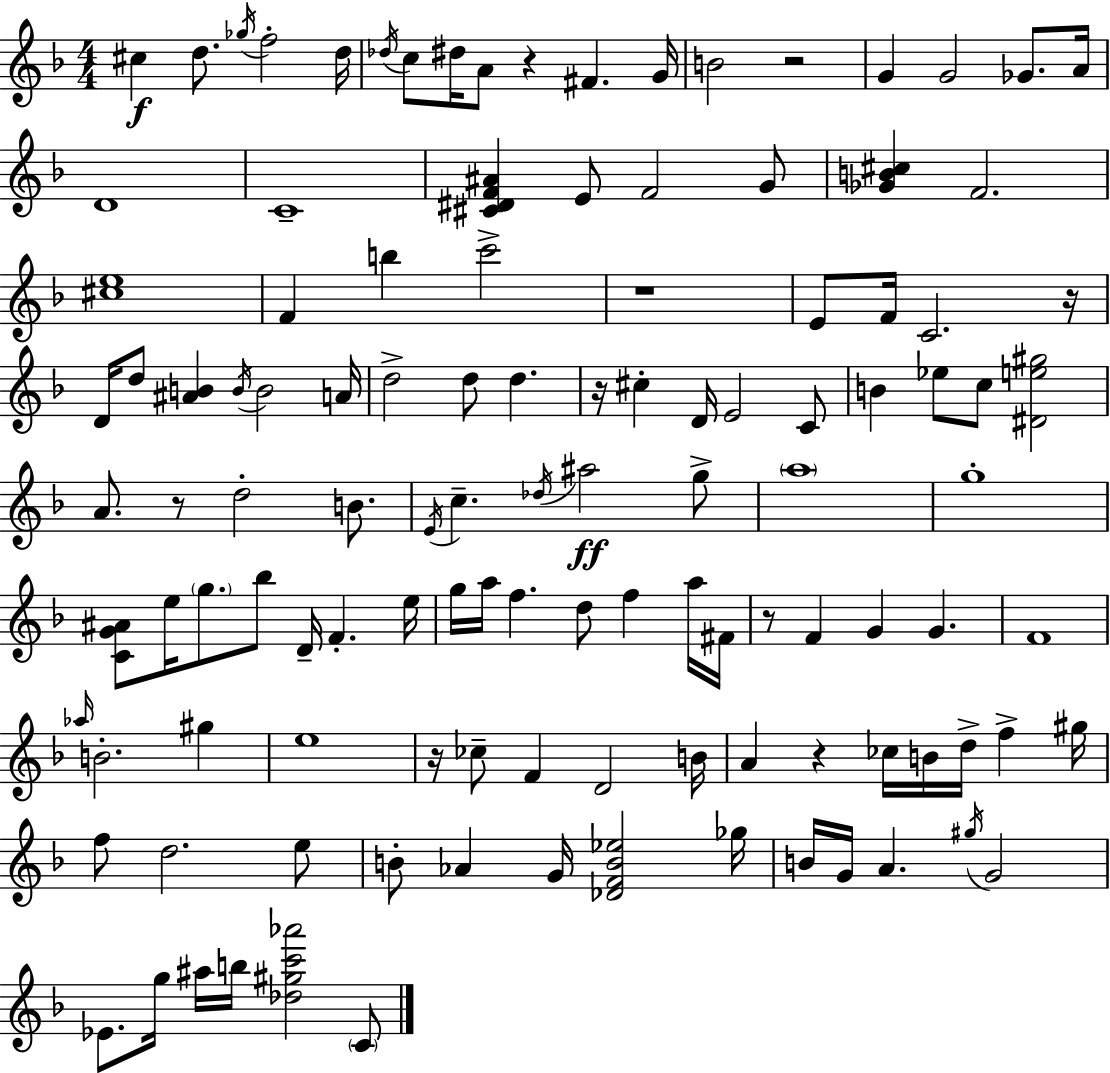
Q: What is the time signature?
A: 4/4